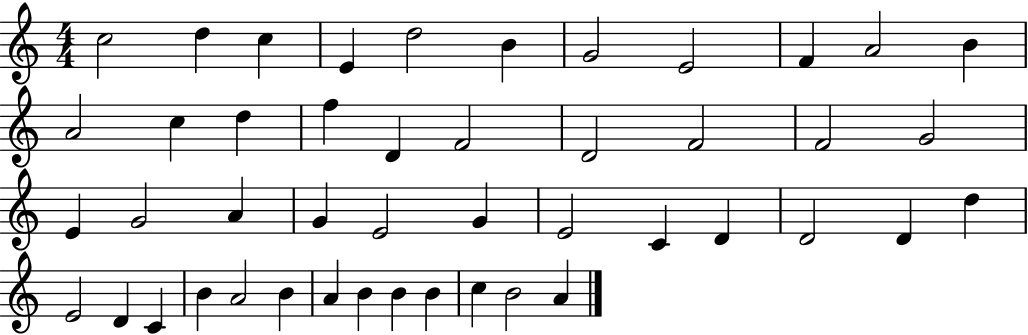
C5/h D5/q C5/q E4/q D5/h B4/q G4/h E4/h F4/q A4/h B4/q A4/h C5/q D5/q F5/q D4/q F4/h D4/h F4/h F4/h G4/h E4/q G4/h A4/q G4/q E4/h G4/q E4/h C4/q D4/q D4/h D4/q D5/q E4/h D4/q C4/q B4/q A4/h B4/q A4/q B4/q B4/q B4/q C5/q B4/h A4/q